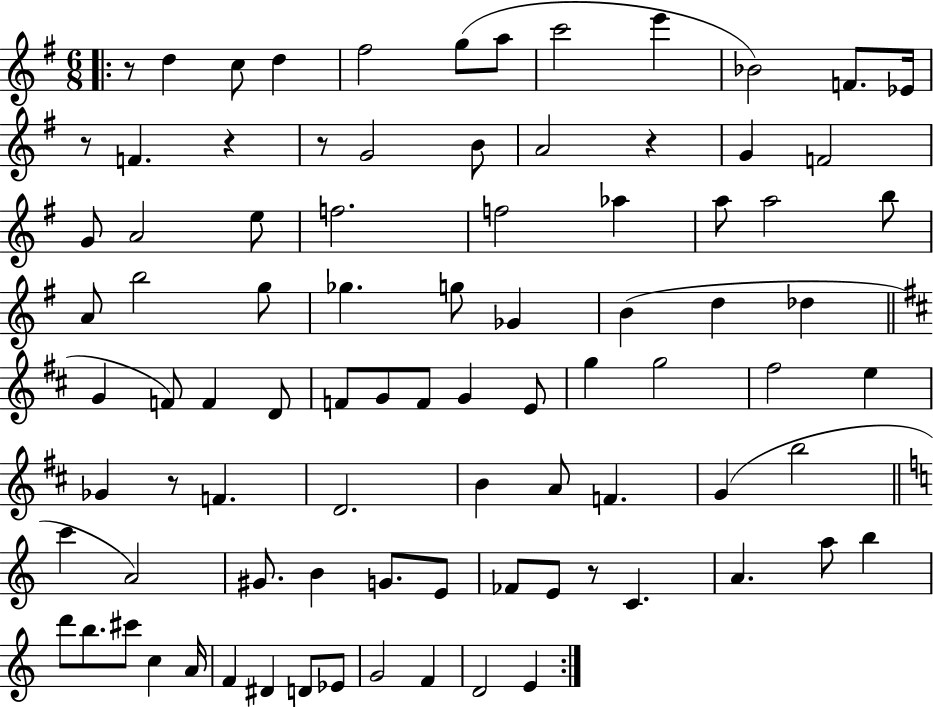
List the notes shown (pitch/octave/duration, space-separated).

R/e D5/q C5/e D5/q F#5/h G5/e A5/e C6/h E6/q Bb4/h F4/e. Eb4/s R/e F4/q. R/q R/e G4/h B4/e A4/h R/q G4/q F4/h G4/e A4/h E5/e F5/h. F5/h Ab5/q A5/e A5/h B5/e A4/e B5/h G5/e Gb5/q. G5/e Gb4/q B4/q D5/q Db5/q G4/q F4/e F4/q D4/e F4/e G4/e F4/e G4/q E4/e G5/q G5/h F#5/h E5/q Gb4/q R/e F4/q. D4/h. B4/q A4/e F4/q. G4/q B5/h C6/q A4/h G#4/e. B4/q G4/e. E4/e Fb4/e E4/e R/e C4/q. A4/q. A5/e B5/q D6/e B5/e. C#6/e C5/q A4/s F4/q D#4/q D4/e Eb4/e G4/h F4/q D4/h E4/q